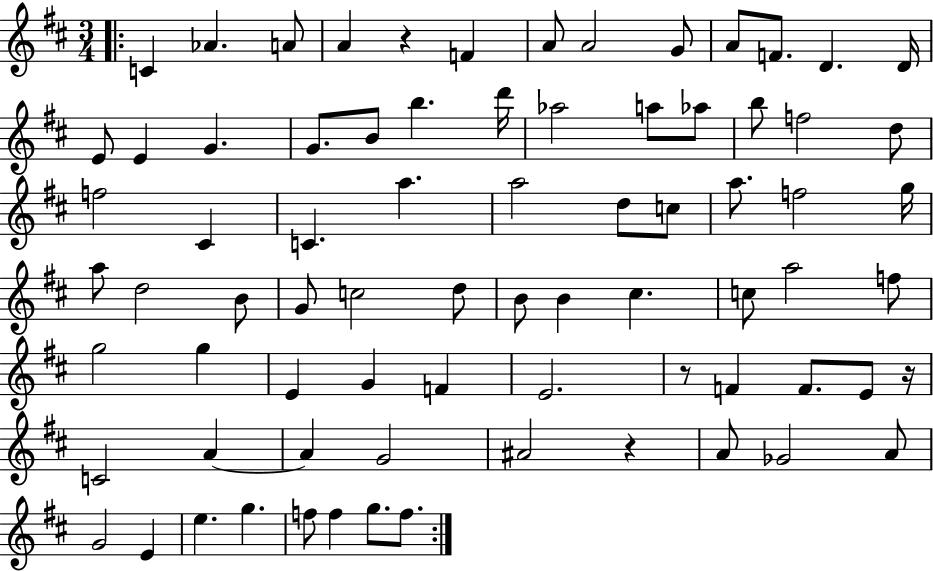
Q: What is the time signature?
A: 3/4